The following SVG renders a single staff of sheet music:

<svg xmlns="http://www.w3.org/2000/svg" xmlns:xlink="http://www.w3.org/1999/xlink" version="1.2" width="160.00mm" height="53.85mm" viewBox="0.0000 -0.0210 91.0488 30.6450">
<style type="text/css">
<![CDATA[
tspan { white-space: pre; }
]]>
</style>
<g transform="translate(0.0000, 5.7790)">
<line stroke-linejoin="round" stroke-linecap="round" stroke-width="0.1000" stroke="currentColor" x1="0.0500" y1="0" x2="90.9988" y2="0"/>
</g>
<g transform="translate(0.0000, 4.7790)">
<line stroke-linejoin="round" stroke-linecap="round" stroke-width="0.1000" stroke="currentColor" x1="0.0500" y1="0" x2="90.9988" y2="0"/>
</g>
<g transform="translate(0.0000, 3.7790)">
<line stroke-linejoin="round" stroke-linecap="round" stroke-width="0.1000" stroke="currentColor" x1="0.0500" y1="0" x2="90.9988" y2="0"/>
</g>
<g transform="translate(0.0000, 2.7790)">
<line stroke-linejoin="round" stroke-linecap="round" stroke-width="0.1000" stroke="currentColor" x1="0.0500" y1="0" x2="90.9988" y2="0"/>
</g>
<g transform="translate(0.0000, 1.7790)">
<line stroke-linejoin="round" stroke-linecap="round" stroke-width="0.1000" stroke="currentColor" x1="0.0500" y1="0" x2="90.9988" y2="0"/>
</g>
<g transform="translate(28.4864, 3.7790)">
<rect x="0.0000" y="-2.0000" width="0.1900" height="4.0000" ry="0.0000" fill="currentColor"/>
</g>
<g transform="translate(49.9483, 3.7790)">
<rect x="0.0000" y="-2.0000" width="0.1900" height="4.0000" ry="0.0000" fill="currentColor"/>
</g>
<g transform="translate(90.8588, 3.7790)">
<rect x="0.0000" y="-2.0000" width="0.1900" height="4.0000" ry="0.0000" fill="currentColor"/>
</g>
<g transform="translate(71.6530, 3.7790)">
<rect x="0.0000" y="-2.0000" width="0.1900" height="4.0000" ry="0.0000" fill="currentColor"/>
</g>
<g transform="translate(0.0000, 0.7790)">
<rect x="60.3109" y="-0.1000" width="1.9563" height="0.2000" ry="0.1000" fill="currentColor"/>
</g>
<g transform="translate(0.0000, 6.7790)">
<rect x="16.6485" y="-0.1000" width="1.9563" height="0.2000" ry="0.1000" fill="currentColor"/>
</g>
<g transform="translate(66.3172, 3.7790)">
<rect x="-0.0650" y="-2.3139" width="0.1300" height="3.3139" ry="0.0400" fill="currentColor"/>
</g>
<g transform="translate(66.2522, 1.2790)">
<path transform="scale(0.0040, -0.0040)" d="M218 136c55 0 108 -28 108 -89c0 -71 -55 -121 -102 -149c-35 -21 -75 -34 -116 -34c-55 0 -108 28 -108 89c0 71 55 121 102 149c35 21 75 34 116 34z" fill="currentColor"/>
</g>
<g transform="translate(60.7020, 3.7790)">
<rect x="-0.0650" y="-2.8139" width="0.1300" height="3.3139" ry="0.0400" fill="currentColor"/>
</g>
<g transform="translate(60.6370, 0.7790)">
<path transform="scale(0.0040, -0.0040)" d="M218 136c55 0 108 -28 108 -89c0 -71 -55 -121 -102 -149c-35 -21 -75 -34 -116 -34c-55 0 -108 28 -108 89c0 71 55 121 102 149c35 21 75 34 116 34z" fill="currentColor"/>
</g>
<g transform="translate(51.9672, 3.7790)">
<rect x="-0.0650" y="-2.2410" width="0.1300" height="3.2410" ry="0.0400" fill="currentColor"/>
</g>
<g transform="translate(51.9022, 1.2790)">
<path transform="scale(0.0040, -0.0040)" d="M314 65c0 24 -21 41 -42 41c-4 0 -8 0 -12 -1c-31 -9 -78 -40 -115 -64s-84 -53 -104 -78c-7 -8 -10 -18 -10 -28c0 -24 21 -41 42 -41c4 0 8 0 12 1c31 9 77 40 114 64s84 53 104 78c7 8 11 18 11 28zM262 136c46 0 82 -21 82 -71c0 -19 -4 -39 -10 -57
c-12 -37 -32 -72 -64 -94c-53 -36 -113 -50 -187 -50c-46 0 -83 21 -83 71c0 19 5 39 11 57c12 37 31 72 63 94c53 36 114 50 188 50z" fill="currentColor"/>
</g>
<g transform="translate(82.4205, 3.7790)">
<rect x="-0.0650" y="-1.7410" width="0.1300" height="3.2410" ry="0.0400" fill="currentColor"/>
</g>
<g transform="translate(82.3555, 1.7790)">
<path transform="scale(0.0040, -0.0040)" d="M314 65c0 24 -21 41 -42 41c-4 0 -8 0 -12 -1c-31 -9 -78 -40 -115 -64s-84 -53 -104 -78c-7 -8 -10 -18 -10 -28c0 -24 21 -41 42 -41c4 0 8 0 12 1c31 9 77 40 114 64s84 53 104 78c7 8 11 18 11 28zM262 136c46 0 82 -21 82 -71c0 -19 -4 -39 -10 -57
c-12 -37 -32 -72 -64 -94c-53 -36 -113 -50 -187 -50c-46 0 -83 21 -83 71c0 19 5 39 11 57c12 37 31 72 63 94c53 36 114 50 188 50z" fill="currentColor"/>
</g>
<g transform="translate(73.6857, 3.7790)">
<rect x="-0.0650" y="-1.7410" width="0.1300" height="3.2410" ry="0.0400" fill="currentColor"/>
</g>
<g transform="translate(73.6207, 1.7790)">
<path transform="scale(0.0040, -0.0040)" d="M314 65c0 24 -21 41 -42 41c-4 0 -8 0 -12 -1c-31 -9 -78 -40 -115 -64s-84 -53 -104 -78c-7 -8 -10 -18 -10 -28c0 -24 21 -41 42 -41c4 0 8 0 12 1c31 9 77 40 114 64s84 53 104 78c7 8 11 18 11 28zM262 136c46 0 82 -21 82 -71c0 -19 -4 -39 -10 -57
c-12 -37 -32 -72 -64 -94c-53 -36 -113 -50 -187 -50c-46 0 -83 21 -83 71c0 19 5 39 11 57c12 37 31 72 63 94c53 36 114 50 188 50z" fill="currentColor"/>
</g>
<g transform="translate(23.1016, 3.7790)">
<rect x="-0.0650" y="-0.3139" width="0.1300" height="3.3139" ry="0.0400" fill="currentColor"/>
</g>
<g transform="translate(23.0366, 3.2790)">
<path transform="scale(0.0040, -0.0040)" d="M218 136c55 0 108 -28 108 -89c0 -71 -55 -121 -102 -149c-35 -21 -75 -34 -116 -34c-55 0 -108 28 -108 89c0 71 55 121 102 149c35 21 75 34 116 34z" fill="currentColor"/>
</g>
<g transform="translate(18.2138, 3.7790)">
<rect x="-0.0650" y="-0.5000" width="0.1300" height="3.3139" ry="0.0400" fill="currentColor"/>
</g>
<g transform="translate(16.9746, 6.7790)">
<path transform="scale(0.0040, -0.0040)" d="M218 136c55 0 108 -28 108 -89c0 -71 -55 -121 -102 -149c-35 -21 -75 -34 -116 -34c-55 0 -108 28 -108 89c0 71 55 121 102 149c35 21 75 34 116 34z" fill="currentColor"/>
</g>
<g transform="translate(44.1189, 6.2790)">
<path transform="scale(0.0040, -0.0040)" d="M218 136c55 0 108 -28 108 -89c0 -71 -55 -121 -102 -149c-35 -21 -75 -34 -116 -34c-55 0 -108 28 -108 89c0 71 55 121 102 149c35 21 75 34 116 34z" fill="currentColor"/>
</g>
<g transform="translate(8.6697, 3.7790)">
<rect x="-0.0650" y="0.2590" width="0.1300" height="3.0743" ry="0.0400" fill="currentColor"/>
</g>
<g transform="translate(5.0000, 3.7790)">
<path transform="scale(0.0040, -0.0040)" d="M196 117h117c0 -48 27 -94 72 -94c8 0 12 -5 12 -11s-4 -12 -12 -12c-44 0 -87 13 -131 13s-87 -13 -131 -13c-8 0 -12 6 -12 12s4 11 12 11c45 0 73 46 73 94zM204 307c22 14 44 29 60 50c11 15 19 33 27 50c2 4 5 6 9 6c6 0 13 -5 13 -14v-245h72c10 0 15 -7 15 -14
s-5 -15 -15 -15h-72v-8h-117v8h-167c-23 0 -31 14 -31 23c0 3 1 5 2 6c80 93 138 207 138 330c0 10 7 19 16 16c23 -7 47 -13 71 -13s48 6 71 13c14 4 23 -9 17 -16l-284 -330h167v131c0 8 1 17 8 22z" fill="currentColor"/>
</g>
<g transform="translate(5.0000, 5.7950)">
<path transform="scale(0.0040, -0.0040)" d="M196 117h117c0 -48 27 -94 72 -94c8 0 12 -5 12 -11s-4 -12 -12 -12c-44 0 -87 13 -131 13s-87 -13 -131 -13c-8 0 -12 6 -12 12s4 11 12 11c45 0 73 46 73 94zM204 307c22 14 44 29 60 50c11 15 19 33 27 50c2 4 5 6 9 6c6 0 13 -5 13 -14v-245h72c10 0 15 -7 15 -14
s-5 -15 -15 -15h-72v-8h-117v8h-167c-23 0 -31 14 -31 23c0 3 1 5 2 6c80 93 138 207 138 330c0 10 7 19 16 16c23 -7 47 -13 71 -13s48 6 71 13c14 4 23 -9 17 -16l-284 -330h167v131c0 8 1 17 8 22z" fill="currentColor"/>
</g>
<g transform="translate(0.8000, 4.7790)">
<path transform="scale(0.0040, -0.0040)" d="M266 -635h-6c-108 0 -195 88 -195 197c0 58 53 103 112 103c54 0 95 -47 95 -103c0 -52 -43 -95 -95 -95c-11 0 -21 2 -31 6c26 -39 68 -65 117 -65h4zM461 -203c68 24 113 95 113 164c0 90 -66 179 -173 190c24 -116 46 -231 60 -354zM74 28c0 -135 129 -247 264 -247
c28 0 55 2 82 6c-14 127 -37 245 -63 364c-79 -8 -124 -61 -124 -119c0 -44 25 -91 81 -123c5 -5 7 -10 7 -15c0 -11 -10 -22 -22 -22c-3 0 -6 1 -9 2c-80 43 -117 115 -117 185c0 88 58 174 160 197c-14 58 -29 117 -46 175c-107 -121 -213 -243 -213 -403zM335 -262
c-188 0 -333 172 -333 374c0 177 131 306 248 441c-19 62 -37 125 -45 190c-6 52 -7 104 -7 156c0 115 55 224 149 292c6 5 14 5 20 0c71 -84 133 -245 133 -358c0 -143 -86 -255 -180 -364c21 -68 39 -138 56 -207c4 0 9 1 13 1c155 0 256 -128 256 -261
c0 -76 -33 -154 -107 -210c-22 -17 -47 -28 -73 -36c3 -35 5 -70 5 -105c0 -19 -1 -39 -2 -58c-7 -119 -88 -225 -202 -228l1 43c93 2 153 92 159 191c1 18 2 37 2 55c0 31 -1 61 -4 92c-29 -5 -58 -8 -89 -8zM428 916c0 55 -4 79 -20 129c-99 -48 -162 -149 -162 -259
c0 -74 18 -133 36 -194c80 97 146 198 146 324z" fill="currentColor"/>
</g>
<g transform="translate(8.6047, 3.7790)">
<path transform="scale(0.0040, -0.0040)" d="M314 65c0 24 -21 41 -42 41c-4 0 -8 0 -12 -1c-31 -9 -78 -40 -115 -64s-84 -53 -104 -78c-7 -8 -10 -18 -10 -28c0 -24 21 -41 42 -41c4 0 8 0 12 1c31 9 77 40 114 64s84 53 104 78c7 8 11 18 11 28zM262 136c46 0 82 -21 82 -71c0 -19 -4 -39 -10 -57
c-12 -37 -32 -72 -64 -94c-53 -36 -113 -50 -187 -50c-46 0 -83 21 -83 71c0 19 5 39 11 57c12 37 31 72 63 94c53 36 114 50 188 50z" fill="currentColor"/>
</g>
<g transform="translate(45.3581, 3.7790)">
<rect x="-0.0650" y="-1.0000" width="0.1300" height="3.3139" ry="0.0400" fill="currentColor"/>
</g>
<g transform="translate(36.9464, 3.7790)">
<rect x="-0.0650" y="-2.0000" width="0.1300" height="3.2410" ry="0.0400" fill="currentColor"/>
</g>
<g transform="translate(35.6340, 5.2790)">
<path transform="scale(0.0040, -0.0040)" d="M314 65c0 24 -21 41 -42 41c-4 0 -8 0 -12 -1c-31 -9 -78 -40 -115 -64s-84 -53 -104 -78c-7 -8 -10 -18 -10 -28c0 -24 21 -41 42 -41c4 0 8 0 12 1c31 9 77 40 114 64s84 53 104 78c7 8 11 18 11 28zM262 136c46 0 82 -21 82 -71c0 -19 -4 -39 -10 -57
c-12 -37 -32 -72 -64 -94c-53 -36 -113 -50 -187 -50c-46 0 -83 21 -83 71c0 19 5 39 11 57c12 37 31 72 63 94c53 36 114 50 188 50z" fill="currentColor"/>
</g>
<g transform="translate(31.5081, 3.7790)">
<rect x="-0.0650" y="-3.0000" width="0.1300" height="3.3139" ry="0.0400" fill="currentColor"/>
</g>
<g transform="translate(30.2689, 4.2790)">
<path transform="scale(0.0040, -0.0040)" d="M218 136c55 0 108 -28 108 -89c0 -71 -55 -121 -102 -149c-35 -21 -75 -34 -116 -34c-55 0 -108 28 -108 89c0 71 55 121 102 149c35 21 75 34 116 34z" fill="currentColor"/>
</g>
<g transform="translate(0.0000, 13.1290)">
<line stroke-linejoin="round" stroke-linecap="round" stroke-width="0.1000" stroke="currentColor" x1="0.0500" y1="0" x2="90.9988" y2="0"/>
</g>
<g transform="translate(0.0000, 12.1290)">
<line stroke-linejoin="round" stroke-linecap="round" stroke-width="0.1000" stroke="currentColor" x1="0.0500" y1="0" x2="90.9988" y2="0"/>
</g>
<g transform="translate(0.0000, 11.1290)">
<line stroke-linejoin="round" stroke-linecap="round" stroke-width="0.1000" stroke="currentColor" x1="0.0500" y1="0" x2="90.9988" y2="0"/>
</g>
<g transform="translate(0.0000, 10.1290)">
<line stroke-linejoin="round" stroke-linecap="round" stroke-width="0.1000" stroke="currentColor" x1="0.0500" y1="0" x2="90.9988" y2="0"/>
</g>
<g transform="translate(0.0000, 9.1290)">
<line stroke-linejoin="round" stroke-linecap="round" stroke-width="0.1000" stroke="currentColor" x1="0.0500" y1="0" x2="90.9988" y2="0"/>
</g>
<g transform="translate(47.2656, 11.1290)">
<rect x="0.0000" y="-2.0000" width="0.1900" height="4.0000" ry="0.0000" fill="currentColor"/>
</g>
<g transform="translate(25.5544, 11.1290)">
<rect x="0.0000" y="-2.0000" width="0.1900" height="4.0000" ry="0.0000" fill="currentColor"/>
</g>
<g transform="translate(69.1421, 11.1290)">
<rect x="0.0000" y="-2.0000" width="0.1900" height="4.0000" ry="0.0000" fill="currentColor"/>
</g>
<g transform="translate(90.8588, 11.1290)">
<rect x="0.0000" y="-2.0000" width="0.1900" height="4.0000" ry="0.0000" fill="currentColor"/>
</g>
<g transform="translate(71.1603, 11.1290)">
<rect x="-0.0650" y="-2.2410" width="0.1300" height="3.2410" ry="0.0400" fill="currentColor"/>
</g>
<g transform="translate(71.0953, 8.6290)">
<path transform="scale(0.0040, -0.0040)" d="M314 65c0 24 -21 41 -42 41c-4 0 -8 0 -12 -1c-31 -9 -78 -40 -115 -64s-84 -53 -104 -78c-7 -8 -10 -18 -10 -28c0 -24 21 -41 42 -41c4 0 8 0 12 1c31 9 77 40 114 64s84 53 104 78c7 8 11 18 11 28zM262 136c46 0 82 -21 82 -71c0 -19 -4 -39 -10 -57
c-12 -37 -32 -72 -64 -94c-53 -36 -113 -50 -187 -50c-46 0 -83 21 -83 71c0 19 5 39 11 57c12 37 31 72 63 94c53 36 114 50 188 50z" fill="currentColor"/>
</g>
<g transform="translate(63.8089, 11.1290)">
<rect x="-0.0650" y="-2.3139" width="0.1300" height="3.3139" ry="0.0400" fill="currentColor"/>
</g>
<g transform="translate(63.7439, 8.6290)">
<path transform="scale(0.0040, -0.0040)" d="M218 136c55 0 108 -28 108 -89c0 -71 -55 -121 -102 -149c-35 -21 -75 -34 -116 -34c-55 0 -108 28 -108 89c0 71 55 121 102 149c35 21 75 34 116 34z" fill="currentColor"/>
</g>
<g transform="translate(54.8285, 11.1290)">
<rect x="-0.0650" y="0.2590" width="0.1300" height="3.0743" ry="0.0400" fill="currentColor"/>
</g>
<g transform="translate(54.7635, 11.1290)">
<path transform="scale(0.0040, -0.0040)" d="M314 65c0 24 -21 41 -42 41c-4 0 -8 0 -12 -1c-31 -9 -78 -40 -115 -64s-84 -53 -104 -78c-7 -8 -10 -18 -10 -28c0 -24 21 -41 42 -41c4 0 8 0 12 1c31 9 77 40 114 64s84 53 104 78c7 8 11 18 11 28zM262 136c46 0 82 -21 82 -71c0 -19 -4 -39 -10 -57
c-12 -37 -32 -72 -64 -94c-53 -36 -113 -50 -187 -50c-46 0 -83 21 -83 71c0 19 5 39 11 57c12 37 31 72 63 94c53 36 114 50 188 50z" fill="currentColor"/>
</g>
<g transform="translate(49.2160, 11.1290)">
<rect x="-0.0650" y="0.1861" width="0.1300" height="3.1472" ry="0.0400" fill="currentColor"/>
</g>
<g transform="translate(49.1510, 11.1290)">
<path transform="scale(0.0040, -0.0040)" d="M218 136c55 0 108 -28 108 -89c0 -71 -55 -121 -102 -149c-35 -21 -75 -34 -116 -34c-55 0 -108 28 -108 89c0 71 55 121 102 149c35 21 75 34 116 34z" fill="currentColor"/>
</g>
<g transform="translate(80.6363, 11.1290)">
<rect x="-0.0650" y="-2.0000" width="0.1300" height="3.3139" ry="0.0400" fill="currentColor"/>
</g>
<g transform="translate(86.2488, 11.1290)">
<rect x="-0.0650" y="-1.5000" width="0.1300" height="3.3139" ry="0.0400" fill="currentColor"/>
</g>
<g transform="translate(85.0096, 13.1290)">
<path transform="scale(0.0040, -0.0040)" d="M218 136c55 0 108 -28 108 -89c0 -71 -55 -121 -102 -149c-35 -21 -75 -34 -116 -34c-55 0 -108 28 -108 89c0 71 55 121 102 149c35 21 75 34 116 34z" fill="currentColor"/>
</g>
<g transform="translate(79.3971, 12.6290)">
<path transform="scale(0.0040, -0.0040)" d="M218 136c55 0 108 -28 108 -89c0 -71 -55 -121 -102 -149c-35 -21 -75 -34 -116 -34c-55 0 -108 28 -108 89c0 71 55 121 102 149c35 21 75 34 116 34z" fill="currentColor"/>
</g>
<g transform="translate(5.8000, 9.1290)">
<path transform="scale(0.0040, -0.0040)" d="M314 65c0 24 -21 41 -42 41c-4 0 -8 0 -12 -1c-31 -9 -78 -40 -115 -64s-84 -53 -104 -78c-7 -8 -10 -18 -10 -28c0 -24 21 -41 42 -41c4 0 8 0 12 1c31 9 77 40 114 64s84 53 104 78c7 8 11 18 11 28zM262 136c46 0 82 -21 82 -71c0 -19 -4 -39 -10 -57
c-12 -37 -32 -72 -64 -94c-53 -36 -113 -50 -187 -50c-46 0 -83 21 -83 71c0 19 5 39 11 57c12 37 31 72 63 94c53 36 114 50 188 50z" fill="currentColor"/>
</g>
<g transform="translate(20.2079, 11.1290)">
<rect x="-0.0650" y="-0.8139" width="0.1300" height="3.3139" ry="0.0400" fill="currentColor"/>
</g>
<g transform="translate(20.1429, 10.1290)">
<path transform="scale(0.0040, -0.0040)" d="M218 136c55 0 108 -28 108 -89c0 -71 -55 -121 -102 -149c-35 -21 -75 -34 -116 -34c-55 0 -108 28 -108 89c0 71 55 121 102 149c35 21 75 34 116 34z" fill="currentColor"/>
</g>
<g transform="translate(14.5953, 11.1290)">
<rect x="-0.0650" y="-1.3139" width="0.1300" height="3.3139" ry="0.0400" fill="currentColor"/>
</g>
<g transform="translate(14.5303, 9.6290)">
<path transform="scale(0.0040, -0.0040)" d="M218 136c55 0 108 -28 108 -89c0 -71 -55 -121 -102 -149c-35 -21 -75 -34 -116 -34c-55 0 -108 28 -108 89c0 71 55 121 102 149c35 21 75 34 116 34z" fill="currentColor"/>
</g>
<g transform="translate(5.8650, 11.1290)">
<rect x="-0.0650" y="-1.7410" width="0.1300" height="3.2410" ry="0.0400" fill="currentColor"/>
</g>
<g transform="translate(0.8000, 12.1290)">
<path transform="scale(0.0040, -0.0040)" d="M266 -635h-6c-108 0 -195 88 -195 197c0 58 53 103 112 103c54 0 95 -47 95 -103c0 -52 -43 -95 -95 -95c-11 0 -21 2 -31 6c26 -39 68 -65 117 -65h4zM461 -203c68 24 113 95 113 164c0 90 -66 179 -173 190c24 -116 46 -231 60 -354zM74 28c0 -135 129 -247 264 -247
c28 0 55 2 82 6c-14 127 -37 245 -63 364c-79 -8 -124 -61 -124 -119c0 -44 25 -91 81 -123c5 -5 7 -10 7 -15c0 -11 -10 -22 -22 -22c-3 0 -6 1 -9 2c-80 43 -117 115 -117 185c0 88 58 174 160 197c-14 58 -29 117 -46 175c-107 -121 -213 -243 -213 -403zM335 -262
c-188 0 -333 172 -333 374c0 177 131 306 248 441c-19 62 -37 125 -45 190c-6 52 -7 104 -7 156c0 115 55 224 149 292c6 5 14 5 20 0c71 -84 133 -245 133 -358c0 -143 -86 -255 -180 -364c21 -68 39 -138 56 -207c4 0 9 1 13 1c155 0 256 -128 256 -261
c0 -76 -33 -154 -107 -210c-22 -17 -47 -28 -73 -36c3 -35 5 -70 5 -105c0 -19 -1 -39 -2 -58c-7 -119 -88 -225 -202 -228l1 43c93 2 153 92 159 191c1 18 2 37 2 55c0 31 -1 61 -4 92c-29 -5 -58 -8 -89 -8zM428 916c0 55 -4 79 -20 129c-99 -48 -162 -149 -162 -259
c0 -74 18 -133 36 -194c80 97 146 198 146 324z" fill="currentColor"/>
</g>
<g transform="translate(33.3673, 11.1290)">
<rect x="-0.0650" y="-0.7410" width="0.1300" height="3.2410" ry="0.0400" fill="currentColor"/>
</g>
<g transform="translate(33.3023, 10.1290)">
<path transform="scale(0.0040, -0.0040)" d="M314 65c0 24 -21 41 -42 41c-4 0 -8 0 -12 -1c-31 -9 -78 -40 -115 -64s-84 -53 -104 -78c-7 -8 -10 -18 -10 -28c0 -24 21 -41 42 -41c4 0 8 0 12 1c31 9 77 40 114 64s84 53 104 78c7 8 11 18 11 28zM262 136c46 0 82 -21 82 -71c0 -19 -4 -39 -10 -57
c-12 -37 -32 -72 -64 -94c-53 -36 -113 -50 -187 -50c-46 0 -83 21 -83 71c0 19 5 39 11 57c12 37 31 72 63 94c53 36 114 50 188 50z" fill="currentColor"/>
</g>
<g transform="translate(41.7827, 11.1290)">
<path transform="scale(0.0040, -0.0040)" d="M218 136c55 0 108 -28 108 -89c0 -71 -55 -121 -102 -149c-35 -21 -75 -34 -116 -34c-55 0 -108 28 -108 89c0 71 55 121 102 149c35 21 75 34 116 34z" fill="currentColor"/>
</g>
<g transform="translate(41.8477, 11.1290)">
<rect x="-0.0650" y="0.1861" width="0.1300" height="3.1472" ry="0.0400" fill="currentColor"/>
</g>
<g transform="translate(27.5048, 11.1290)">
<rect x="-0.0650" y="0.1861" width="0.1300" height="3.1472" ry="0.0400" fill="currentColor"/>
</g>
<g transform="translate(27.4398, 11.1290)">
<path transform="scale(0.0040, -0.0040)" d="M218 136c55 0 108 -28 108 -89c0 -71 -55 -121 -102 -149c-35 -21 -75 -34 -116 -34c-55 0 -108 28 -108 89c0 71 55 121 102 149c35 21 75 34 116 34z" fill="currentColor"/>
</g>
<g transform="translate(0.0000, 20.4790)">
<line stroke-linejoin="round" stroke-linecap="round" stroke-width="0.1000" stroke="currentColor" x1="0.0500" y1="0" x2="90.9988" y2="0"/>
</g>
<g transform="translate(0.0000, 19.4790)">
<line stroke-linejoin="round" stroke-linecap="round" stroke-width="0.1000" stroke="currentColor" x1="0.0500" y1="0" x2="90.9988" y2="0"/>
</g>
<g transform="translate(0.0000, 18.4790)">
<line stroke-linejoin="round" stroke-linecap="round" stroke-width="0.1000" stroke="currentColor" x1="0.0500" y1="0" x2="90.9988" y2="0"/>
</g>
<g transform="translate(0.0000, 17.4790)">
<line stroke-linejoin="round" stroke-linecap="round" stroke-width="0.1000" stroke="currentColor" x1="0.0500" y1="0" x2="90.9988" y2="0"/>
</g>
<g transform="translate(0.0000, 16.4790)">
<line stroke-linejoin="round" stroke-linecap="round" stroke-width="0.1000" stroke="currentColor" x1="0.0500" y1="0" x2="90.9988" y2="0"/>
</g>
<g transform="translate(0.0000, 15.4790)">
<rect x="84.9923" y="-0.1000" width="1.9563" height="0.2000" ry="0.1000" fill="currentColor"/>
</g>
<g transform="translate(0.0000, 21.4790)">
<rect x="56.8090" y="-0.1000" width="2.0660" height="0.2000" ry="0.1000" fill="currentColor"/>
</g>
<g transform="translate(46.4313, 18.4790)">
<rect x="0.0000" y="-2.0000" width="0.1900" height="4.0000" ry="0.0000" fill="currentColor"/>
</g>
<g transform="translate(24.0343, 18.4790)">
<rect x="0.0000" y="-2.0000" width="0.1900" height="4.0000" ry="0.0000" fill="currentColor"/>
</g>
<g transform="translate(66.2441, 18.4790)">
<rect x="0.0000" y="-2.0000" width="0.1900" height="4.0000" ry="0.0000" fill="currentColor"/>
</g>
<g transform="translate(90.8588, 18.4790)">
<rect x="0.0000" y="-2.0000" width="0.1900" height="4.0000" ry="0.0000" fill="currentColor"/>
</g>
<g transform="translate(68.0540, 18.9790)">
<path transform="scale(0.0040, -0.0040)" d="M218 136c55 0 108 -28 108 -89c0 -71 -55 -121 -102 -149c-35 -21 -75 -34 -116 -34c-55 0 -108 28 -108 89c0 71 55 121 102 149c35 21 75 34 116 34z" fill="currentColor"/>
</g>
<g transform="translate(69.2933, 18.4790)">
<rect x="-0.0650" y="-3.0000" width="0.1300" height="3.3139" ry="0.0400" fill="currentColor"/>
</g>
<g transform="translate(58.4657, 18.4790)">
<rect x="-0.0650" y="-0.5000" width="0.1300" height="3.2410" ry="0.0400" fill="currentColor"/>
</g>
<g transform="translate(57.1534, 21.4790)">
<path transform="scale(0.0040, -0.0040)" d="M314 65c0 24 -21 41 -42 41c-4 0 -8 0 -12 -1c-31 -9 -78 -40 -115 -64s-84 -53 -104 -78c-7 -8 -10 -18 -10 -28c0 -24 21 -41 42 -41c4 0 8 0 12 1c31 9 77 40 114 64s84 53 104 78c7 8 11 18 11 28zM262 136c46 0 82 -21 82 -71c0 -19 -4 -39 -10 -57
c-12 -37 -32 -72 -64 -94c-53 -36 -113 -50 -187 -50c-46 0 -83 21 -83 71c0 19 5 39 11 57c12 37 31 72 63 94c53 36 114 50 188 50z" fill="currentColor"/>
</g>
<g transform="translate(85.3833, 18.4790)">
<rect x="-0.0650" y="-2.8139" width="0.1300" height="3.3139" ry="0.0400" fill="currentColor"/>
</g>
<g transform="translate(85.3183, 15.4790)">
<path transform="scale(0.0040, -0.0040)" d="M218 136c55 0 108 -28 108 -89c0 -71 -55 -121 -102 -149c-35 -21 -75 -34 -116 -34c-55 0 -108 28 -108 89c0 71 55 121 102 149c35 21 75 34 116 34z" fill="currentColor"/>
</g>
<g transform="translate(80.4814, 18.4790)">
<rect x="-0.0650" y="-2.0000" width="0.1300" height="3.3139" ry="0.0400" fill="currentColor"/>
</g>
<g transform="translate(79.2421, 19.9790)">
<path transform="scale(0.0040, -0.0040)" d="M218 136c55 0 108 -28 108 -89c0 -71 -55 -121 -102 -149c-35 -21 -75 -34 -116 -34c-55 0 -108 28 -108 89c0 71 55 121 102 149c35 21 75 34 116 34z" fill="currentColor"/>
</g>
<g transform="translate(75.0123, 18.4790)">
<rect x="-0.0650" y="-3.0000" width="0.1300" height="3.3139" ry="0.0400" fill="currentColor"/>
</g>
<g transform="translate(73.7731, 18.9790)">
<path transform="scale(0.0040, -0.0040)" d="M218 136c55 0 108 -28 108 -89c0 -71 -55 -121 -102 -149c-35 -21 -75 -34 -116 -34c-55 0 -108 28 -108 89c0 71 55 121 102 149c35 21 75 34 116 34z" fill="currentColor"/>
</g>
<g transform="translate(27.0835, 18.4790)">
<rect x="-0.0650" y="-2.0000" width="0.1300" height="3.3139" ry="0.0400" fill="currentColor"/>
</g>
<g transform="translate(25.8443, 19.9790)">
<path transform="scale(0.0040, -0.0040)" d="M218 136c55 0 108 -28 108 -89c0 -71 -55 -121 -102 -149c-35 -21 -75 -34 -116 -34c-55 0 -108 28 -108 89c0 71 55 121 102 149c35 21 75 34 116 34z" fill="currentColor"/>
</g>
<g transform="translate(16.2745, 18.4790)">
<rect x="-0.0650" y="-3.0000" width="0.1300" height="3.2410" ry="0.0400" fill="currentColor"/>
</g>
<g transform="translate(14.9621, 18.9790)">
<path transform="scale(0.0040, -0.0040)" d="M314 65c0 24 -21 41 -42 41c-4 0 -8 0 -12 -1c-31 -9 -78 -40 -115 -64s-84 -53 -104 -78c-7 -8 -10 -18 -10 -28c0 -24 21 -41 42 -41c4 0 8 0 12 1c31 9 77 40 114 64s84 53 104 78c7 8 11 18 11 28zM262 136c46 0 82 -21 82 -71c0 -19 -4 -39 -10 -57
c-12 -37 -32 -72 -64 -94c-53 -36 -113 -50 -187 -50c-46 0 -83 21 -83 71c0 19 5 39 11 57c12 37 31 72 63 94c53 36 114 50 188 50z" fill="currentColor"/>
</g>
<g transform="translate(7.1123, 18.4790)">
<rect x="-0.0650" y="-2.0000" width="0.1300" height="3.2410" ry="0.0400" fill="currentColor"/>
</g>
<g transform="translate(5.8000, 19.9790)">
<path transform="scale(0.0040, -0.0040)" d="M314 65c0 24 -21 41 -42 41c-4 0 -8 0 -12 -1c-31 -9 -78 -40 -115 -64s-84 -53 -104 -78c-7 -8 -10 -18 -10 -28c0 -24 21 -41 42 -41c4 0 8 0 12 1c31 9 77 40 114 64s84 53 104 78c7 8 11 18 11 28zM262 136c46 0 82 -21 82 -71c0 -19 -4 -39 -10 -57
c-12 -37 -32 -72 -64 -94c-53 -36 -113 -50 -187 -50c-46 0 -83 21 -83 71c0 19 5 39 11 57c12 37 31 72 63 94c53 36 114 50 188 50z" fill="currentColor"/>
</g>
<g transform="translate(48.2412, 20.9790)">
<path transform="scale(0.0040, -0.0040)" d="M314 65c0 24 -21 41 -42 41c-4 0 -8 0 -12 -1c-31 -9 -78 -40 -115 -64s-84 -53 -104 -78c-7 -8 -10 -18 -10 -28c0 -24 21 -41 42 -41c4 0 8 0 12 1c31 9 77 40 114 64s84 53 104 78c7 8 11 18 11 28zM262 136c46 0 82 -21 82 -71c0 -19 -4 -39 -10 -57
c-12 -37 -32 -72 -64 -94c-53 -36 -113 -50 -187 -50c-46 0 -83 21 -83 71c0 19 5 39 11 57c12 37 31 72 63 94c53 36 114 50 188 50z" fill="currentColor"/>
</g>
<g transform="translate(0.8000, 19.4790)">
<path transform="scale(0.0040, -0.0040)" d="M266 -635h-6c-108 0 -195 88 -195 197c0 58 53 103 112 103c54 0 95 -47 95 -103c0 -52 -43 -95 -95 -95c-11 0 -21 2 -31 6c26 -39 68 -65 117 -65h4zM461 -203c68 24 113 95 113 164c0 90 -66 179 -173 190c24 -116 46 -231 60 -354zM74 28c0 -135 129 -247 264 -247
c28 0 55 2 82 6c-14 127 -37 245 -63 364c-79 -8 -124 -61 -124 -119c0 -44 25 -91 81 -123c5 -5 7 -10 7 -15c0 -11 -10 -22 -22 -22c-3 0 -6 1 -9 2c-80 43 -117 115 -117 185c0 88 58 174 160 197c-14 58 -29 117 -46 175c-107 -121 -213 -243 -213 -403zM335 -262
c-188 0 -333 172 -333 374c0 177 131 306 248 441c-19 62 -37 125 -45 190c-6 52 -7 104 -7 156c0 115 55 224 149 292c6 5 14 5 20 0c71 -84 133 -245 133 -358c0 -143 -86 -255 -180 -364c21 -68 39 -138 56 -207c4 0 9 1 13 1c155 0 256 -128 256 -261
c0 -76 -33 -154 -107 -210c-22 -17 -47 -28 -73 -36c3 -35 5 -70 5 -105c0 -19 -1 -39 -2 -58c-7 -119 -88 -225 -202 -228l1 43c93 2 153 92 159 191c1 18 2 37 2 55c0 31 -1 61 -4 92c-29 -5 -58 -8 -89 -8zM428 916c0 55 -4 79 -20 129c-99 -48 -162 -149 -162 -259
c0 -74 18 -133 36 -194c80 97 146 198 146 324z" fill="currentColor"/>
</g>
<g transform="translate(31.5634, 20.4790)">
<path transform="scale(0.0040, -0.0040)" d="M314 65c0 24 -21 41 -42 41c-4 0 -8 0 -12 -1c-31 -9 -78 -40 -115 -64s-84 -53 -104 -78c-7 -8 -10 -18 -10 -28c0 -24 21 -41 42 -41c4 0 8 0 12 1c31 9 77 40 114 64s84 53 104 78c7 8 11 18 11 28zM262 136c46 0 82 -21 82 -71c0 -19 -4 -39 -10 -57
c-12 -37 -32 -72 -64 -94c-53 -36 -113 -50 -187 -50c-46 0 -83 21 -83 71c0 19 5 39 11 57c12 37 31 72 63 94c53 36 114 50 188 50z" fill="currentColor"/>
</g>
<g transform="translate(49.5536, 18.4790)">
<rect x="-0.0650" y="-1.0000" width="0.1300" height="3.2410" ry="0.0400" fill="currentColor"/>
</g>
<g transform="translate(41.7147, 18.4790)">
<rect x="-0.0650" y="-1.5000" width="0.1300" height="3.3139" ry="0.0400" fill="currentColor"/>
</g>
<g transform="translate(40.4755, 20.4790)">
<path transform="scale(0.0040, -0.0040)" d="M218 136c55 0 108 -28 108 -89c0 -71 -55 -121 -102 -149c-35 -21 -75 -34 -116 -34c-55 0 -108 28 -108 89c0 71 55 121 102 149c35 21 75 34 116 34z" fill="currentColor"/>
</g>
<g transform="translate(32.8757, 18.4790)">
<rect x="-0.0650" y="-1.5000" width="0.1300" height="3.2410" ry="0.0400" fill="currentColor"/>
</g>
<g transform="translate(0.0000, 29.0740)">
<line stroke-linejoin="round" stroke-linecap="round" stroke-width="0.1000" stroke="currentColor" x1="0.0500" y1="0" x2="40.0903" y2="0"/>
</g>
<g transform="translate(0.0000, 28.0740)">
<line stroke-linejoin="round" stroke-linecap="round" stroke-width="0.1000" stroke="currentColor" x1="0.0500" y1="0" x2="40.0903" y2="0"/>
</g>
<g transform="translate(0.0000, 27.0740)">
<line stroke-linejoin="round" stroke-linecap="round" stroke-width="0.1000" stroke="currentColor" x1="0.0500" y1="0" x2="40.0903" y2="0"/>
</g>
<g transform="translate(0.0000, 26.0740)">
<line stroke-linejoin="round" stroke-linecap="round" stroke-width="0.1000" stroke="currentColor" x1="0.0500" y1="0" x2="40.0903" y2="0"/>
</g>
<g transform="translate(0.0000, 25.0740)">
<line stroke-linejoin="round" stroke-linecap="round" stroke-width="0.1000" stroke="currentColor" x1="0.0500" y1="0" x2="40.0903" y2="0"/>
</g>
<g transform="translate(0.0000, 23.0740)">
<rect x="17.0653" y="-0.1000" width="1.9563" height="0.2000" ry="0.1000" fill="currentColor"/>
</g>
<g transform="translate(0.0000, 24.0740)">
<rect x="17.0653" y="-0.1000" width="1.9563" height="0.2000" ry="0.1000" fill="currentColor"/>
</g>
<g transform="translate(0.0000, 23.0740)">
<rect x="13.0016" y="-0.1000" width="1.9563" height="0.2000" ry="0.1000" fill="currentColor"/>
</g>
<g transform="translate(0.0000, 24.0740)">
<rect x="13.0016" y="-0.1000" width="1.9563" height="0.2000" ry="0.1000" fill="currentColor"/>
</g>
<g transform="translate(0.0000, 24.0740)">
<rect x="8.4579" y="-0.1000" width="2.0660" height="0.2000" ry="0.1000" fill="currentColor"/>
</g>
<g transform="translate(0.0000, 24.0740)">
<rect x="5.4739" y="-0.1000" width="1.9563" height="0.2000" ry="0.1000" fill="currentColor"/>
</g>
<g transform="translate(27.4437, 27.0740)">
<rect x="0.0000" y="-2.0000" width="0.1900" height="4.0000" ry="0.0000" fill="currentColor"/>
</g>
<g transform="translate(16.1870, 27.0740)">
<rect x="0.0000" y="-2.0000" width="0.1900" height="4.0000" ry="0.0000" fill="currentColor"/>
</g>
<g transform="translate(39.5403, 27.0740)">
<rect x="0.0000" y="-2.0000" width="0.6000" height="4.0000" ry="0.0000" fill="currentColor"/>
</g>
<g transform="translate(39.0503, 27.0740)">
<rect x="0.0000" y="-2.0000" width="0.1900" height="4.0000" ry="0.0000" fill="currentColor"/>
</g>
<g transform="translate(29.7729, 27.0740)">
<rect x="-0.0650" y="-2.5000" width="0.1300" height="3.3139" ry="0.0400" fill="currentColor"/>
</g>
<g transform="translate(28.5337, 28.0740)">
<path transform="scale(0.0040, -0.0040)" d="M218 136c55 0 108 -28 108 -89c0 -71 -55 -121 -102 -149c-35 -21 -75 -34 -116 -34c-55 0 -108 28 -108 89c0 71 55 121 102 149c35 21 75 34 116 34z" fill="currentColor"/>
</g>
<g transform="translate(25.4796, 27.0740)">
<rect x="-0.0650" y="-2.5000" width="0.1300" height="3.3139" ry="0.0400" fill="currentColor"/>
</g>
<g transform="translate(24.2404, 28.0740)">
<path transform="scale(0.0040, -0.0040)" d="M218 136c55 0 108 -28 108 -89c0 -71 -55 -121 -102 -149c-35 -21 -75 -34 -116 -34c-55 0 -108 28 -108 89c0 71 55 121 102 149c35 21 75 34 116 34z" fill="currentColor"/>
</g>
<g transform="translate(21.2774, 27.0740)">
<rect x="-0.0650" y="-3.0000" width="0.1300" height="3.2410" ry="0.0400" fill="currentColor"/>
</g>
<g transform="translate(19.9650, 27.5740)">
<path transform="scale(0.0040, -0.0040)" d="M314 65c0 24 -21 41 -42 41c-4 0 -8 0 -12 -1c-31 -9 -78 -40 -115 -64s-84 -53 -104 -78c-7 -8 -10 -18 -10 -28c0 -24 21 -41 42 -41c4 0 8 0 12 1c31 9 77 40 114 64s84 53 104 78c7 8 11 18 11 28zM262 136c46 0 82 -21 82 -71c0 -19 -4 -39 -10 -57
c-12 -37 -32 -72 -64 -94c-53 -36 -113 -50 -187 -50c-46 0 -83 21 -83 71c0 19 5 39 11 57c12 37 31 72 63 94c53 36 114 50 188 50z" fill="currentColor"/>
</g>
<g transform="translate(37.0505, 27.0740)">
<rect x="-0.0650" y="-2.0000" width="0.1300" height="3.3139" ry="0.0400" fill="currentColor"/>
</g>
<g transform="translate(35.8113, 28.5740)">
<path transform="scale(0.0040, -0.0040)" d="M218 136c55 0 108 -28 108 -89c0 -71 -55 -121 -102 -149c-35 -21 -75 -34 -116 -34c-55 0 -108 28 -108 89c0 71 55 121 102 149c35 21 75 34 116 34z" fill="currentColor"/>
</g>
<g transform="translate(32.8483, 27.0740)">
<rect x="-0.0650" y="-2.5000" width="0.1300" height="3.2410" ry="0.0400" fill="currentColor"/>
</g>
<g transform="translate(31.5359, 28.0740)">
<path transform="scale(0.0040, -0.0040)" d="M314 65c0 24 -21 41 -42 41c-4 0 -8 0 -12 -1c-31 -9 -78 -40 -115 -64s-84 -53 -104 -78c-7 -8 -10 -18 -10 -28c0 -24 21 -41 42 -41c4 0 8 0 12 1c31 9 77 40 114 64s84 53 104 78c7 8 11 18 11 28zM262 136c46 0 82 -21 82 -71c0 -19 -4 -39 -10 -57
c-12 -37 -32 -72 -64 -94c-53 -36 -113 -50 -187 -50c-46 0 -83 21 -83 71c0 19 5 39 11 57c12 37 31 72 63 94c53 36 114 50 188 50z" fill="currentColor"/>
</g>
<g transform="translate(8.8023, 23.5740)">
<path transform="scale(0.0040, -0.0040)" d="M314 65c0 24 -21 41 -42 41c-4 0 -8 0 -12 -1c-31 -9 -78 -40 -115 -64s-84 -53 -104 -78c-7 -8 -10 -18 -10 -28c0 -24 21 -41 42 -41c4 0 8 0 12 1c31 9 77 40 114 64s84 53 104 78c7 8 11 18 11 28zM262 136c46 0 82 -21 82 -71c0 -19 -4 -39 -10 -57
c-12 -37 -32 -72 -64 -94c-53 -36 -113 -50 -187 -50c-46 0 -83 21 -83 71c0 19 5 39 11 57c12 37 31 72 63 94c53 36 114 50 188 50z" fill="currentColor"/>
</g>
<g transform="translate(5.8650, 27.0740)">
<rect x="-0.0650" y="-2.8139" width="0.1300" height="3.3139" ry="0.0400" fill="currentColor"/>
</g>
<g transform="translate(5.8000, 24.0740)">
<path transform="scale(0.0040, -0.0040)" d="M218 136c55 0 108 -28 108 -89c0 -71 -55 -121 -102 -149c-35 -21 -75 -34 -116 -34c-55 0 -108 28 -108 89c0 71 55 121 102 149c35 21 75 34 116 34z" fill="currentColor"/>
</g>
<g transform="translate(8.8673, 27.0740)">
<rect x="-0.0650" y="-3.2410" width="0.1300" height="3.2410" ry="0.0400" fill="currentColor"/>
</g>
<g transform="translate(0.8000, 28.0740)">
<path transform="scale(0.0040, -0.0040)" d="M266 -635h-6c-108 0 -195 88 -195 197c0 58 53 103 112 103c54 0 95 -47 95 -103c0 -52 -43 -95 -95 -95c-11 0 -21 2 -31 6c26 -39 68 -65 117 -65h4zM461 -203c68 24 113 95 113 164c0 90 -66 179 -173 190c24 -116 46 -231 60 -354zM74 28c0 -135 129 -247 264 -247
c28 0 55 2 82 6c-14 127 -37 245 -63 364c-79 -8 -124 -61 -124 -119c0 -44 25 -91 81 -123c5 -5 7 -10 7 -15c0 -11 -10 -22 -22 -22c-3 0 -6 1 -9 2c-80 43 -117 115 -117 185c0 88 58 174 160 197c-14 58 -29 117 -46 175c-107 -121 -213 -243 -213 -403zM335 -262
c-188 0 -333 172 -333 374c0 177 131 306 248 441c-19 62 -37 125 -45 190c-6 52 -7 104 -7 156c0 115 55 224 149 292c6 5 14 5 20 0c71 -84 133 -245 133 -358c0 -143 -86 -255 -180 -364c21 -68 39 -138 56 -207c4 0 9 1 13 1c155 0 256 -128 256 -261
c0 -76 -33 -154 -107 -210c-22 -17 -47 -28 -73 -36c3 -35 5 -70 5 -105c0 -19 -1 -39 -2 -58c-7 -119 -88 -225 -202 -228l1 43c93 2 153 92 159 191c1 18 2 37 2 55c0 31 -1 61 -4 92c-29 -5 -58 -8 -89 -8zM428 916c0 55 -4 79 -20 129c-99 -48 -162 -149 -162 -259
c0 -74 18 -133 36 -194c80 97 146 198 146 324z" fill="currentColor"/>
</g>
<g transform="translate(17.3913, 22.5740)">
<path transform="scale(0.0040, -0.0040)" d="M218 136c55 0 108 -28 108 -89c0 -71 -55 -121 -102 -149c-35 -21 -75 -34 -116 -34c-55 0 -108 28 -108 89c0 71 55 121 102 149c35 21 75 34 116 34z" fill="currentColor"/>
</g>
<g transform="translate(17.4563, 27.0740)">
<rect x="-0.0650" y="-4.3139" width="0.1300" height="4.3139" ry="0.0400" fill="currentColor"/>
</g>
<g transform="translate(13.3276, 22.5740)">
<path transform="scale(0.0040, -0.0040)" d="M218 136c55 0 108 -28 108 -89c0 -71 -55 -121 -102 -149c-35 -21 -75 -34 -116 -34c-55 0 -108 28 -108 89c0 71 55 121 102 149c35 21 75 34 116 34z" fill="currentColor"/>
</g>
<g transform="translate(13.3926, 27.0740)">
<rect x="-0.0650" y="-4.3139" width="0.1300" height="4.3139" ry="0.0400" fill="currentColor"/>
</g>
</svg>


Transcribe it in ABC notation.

X:1
T:
M:4/4
L:1/8
K:C
B4 C2 c2 | A2 F4 D2 | g4 a2 g2 | f4 f4 |
f4 e2 d2 | B2 d4 B2 | B2 B4 g2 | g4 F2 E2 |
F4 A4 | F2 E4 E2 | D4 C4 | A2 A2 F2 a2 |
a2 b4 d'2 | d'2 A4 G2 | G2 G4 F2 |]